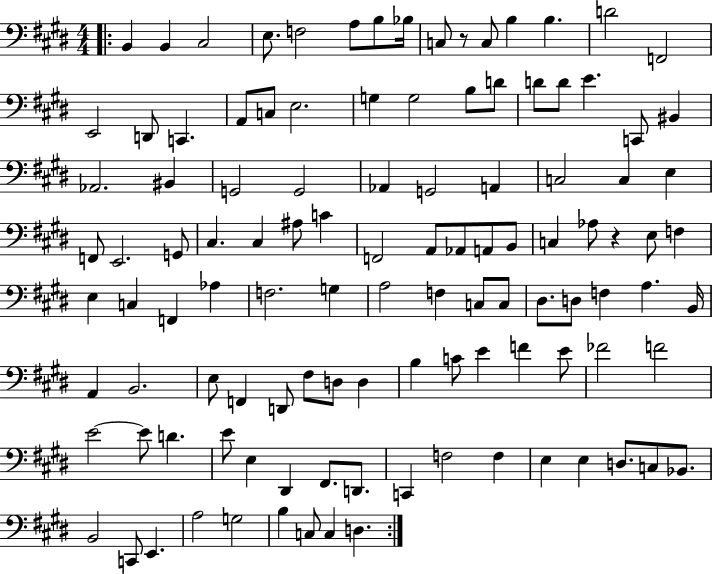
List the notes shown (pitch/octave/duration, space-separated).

B2/q B2/q C#3/h E3/e. F3/h A3/e B3/e Bb3/s C3/e R/e C3/e B3/q B3/q. D4/h F2/h E2/h D2/e C2/q. A2/e C3/e E3/h. G3/q G3/h B3/e D4/e D4/e D4/e E4/q. C2/e B#2/q Ab2/h. B#2/q G2/h G2/h Ab2/q G2/h A2/q C3/h C3/q E3/q F2/e E2/h. G2/e C#3/q. C#3/q A#3/e C4/q F2/h A2/e Ab2/e A2/e B2/e C3/q Ab3/e R/q E3/e F3/q E3/q C3/q F2/q Ab3/q F3/h. G3/q A3/h F3/q C3/e C3/e D#3/e. D3/e F3/q A3/q. B2/s A2/q B2/h. E3/e F2/q D2/e F#3/e D3/e D3/q B3/q C4/e E4/q F4/q E4/e Fb4/h F4/h E4/h E4/e D4/q. E4/e E3/q D#2/q F#2/e. D2/e. C2/q F3/h F3/q E3/q E3/q D3/e. C3/e Bb2/e. B2/h C2/e E2/q. A3/h G3/h B3/q C3/e C3/q D3/q.